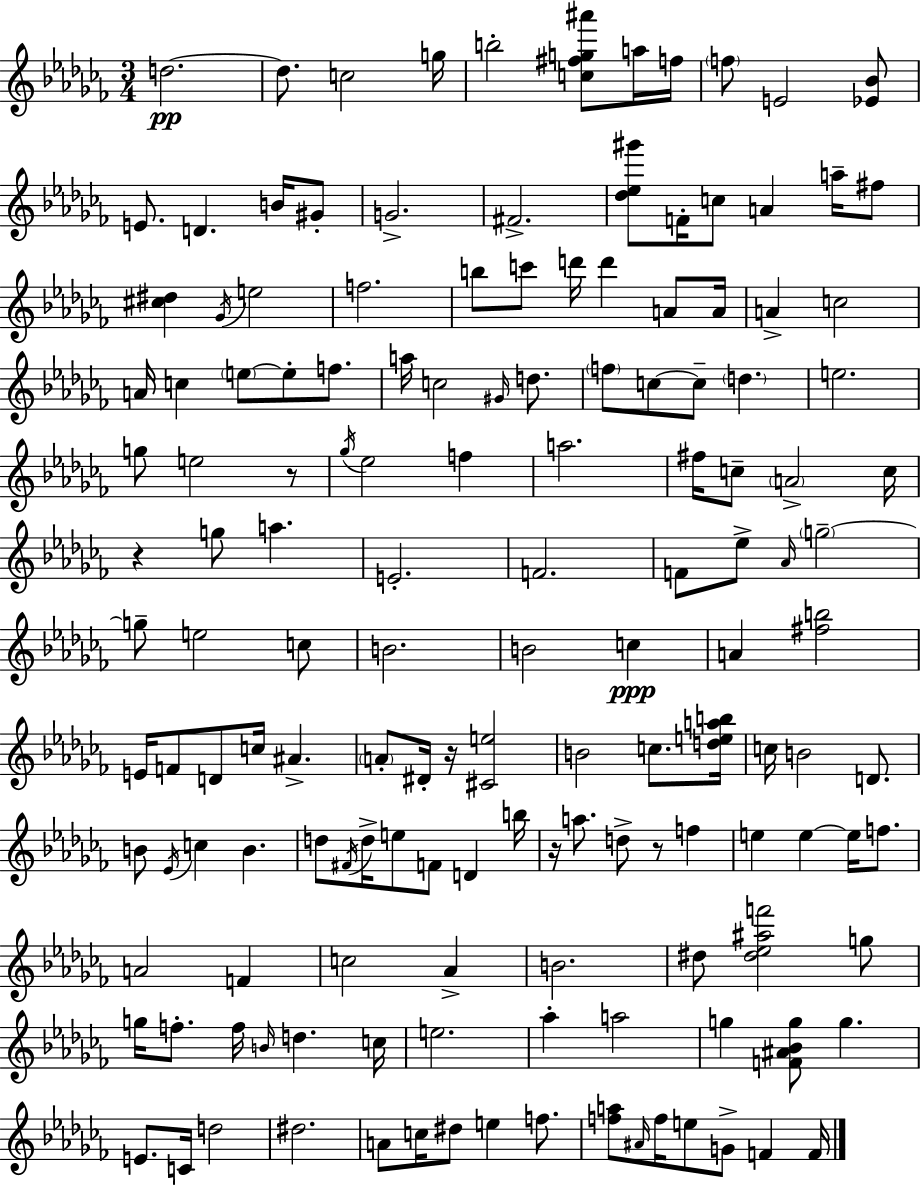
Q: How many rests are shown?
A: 5